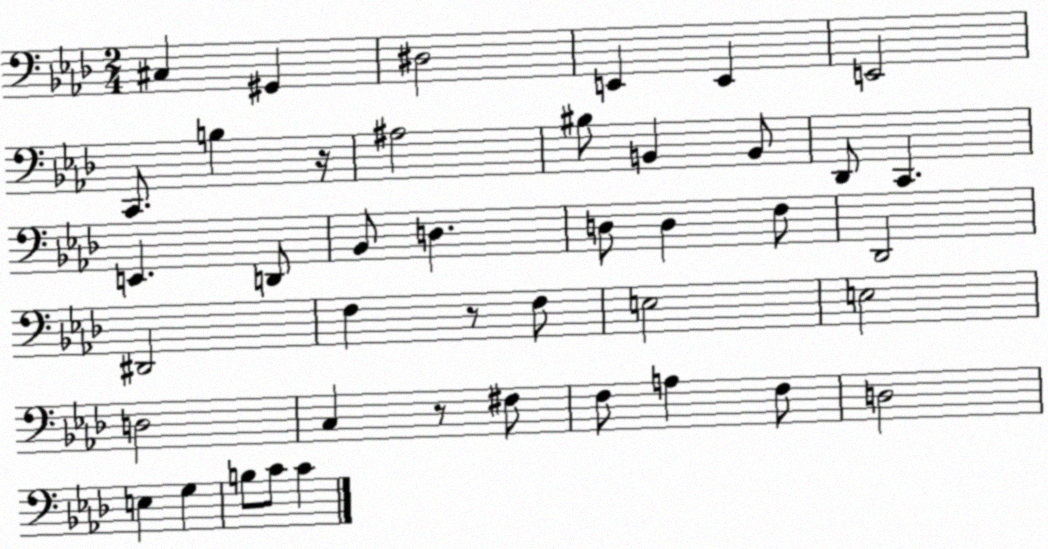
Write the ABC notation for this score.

X:1
T:
M:2/4
L:1/8
K:Ab clef=bass
^C,2 ^G,,2 | ^D,4 | =E,,2 =E,,2 | =E,,4 |
C,,3/2 =B,2 z/2 | ^A,4 | ^B, =B,,2 =B,, | D,, C,,3 |
=E,,3 =D,, | B,, =D,3 | =D, =D,2 F, | D,,4 |
^D,,4 | F,2 z F, | =E,4 | =E,4 |
=D,4 | C,2 z ^F, | F, =A,2 F, | =D,4 |
=E,2 G,2 | =B, C C2 |]